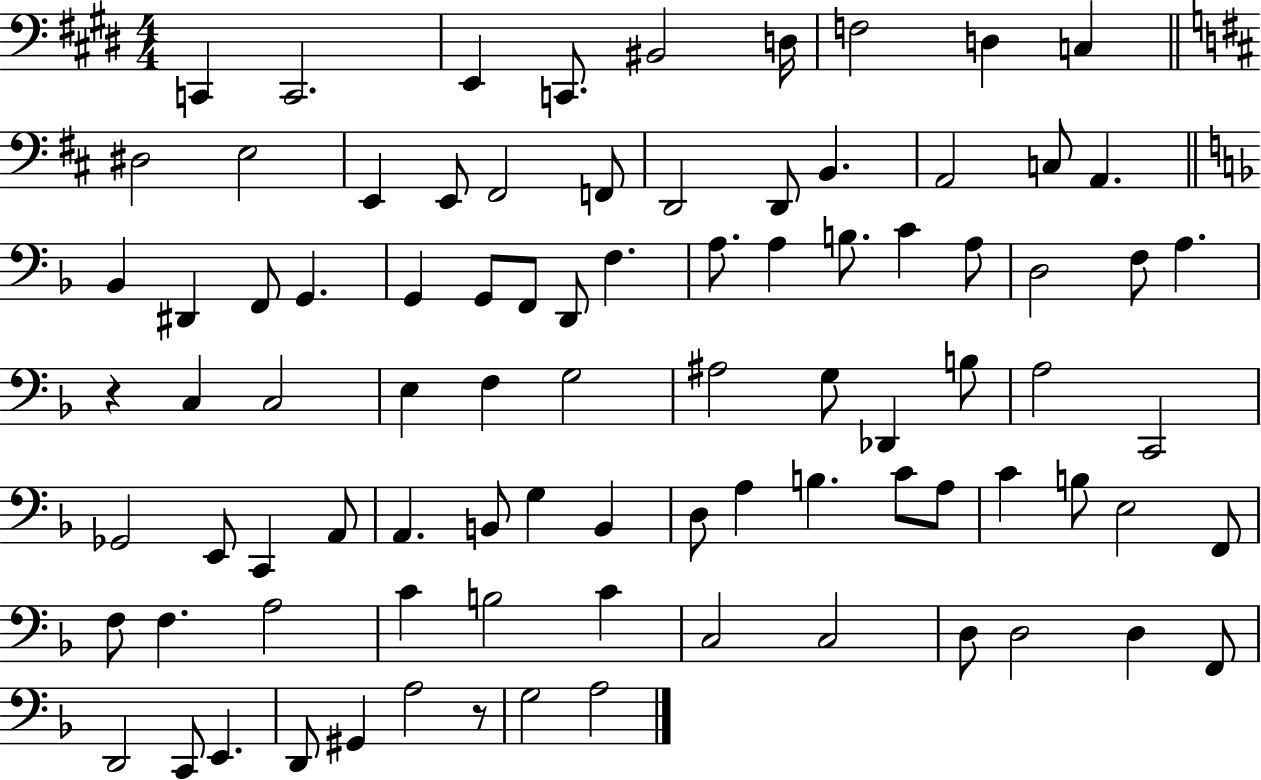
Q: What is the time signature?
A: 4/4